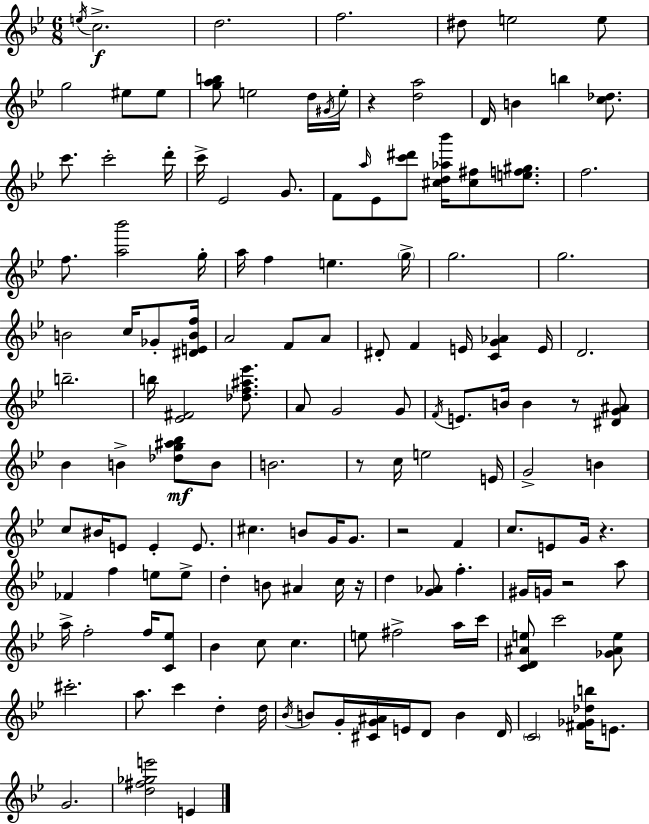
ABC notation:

X:1
T:
M:6/8
L:1/8
K:Bb
{/=e/2} !f!!accent!c6 | d6 | f6 | ^d =e4 =e |
g4 ^e ^e | [ga=b] =e4 d/2 {/^G/2} .=e/2 | z2 [da]4 | D/2 =B2 =b2 [c_d]3/2 |
c'3/2 .c'4 .d'/2 | !accent!c'/2 E4 G3/2 | F {a/2} E [c'^d'] [^c=d_ab']/2 [^c^f] [=e=f^g]3/2 | f6 |
f3/2 [ab']4 .g/2 | a/2 f2 =e3 !accent!g/2 | g6 | g6 |
=B4 c/2 ._G [^D=E=Bf]/2 | A4 F A | .^D F2 =E/2 [CG_A]2 =E/2 | D6 |
!tenuto!=b6 | =b/2 [E^F]4 [_d=f^ae']3/2 | A G4 G | {/F/2} =E3/2 =B/2 =B2 z [^DG^A] |
B2 !accent!=B2 !mf![_dg^a_b] =B | =B6 | z c/2 =e4 =E/2 | !accent!G4 =B2 |
c ^B/2 =E .=E2 =E3/2 | ^c3 =B G/2 G3/2 | z4 F2 | c3/2 =E G/2 z3 |
_F2 =f2 =e !accent!=e | .d2 =B ^A2 c/2 z/2 | d2 [G_A] .f3 | ^G/2 =G/2 z4 a |
!accent!a/2 .f4 f/2 [Ce] | B2 c c3 | =e !accent!^f4 a/2 c'/2 | [CD^A=e] c'4 [_G^A=e] |
.^c'6 | a3/2 c'2 .d2 d/2 | {/B/2} =B .G/2 [^CG^A]/2 =E/2 D =B2 D/2 | C4 [^F_G_d=b]/2 =E3/2 |
G6 | [d^f_g=e']4 =E2 |]